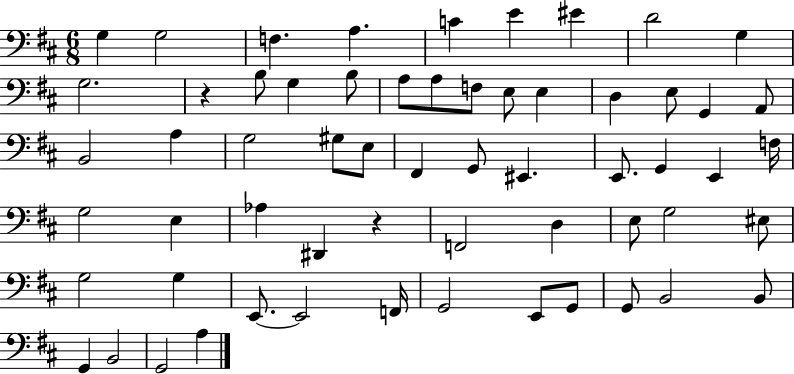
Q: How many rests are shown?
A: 2